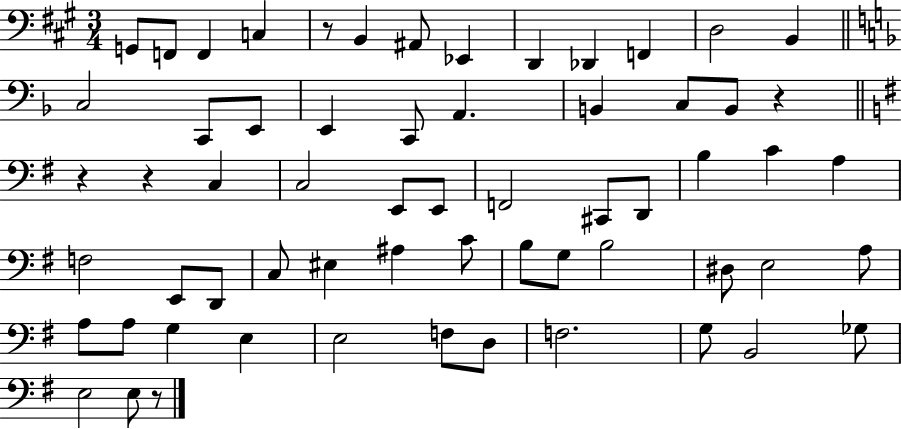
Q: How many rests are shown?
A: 5